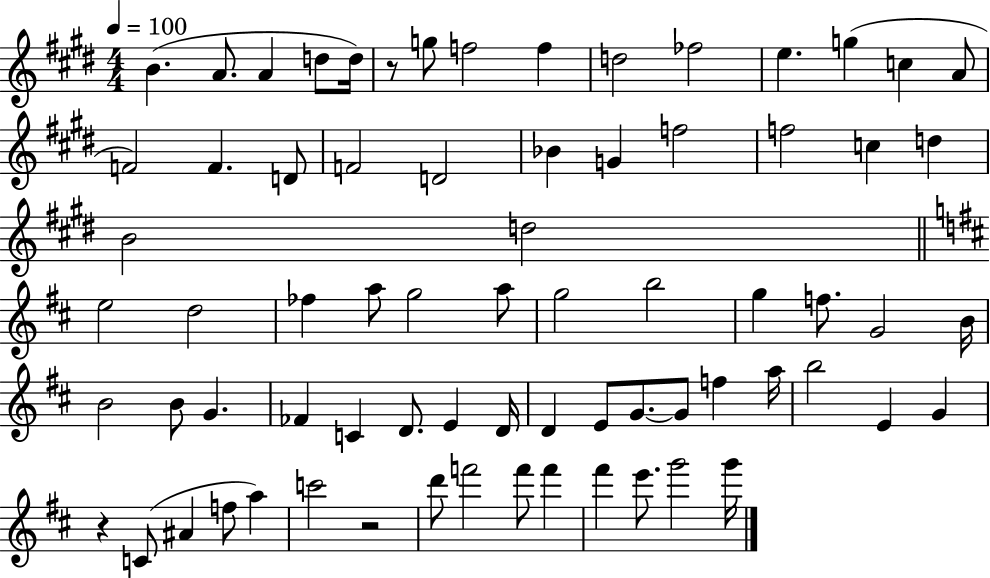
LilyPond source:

{
  \clef treble
  \numericTimeSignature
  \time 4/4
  \key e \major
  \tempo 4 = 100
  b'4.( a'8. a'4 d''8 d''16) | r8 g''8 f''2 f''4 | d''2 fes''2 | e''4. g''4( c''4 a'8 | \break f'2) f'4. d'8 | f'2 d'2 | bes'4 g'4 f''2 | f''2 c''4 d''4 | \break b'2 d''2 | \bar "||" \break \key b \minor e''2 d''2 | fes''4 a''8 g''2 a''8 | g''2 b''2 | g''4 f''8. g'2 b'16 | \break b'2 b'8 g'4. | fes'4 c'4 d'8. e'4 d'16 | d'4 e'8 g'8.~ g'8 f''4 a''16 | b''2 e'4 g'4 | \break r4 c'8( ais'4 f''8 a''4) | c'''2 r2 | d'''8 f'''2 f'''8 f'''4 | fis'''4 e'''8. g'''2 g'''16 | \break \bar "|."
}